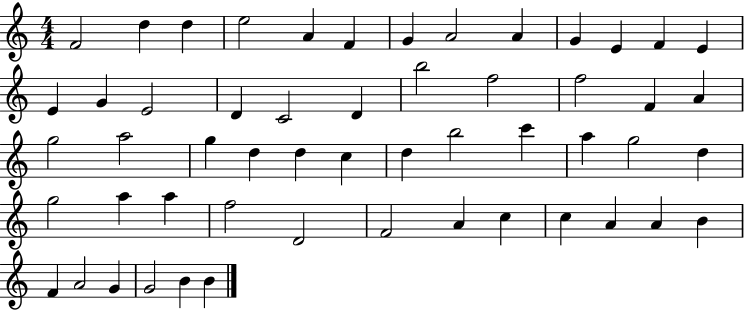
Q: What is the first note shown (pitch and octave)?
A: F4